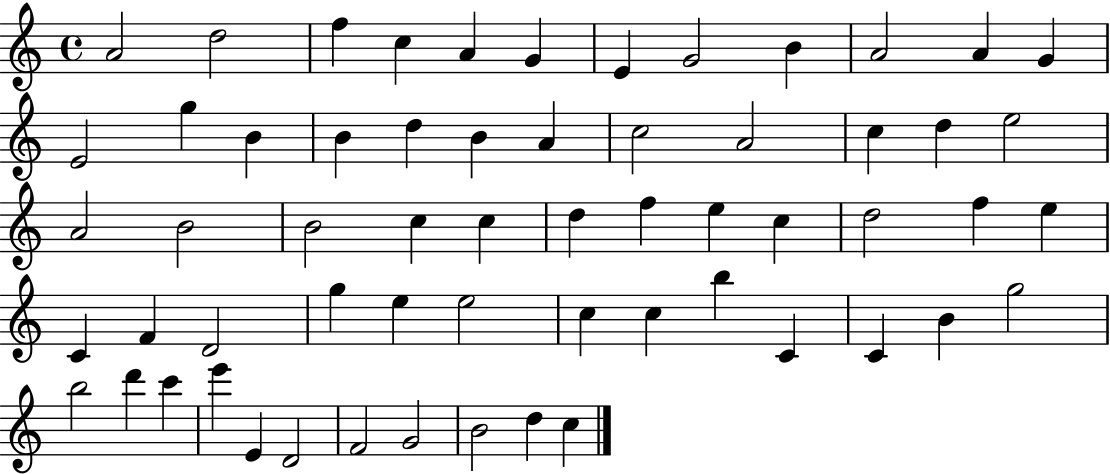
A4/h D5/h F5/q C5/q A4/q G4/q E4/q G4/h B4/q A4/h A4/q G4/q E4/h G5/q B4/q B4/q D5/q B4/q A4/q C5/h A4/h C5/q D5/q E5/h A4/h B4/h B4/h C5/q C5/q D5/q F5/q E5/q C5/q D5/h F5/q E5/q C4/q F4/q D4/h G5/q E5/q E5/h C5/q C5/q B5/q C4/q C4/q B4/q G5/h B5/h D6/q C6/q E6/q E4/q D4/h F4/h G4/h B4/h D5/q C5/q